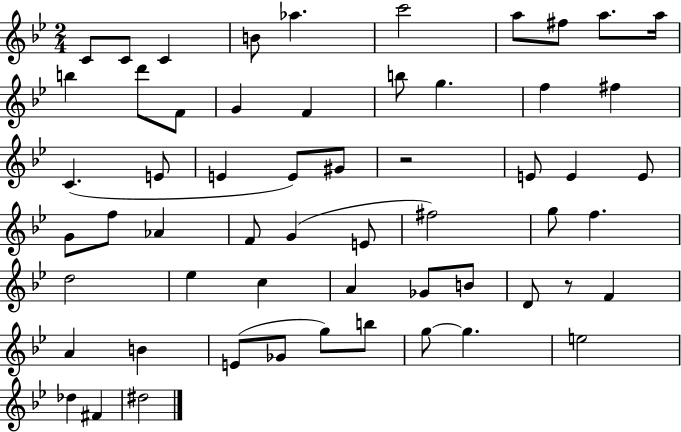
X:1
T:
M:2/4
L:1/8
K:Bb
C C C2 | =B _a3 | c'4 | a ^f a3/2 a/2 |
=b2 d' F | G2 F2 | =b g3 | f2 ^f2 |
(C3 =E | =E2 =E) ^G | z4 | =E =E2 =E |
G f _A2 | F (G2 =E | ^f4) | g f3 |
d4 | e2 c2 | A2 _G =B | D z F2 |
A2 =B2 | (=E _G =g) =b | g- g3 | =e4 |
_d2 ^F2 | ^d4 |]